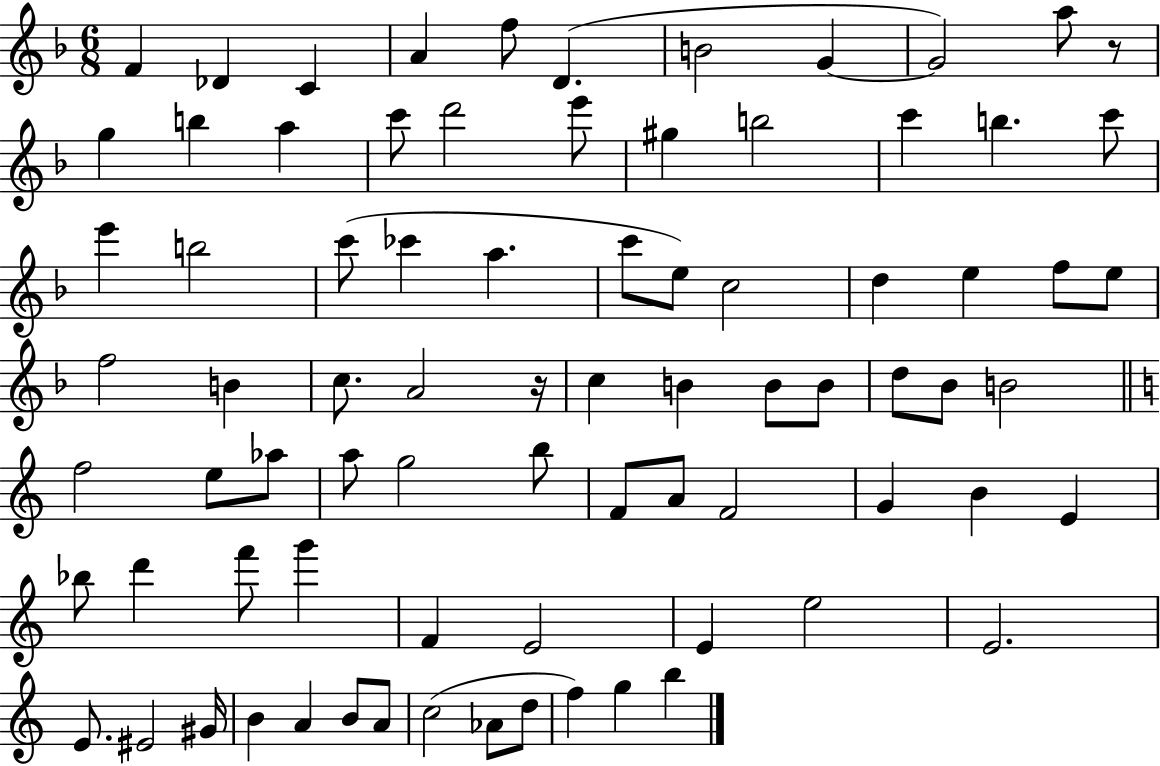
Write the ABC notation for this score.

X:1
T:
M:6/8
L:1/8
K:F
F2 _D2 C2 | A2 f (D3 | =B4 G2- | G4) a z |
g2 =b2 a2 | c' d'4 e' | ^g2 =b4 | c'2 =b3 c' |
e'2 =b4 | (c' _c'2 a3 | c' e) c4 | d2 e2 f e |
f4 =B2 | c3/2 A4 z/2 | c2 =B2 =B =B | d B =B4 ||
K:C
f4 e _a | a g4 b | F A F4 | G2 B2 E2 |
_b d'2 f' g'2 | F2 E4 | E2 e4 | E6 |
E3/2 ^E4 ^G/2 | B2 A2 B A | (c4 _A d | f2) g2 b2 |]